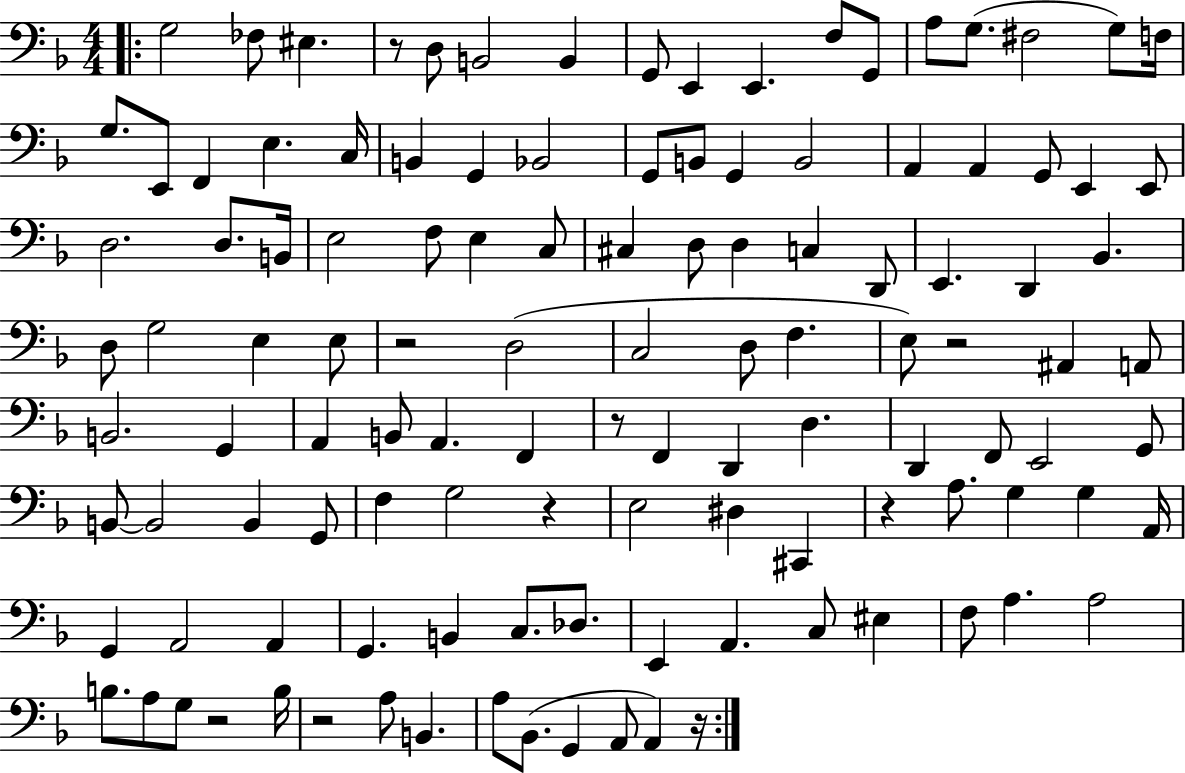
X:1
T:
M:4/4
L:1/8
K:F clef=bass
|: G,4 _F, ^E,3 | z D, =B,,4 =B,,2 | G,, E,,2 E,,3 F, G,, | A, (G,3/2 ^F,4 G,) =F,/2 |
G,3/2 E,, F,,2 E,3 C,/2 | =B,,2 G,,2 _B,,4 | G,, =B,, G,,2 =B,,4 | A,,2 A,,2 G,, E,,2 E,, |
D,6 D,3/2 =B,,/2 | E,4 F, E,2 C, | ^C,2 D, D,2 =C,2 D,, | E,,3 D,,2 B,,3 |
D, G,4 E,2 E, | z4 (D,4 | C,4 D, F,3 | E,) z4 ^A,,2 =A,, |
=B,,6 G,,2 | A,,2 =B,, A,,3 F,,2 | z F,,2 D,,2 D,3 | D,,2 F,, E,,4 G,, |
=B,,- =B,,4 =B,,2 G,, | F,2 G,4 z2 | E,4 ^D,2 ^C,,2 | z2 A,3/2 G,2 G,2 A,,/2 |
G,,2 A,,4 A,,2 | G,,3 =B,,2 C,3/2 _D,3/2 | E,,2 A,,3 C, ^E,2 | F, A,3 A,4 |
=B,3/2 A, G, z4 =B,/2 | z4 A, =B,,3 | A, (B,,3/2 G,,2 A,, A,,2) z/2 :|